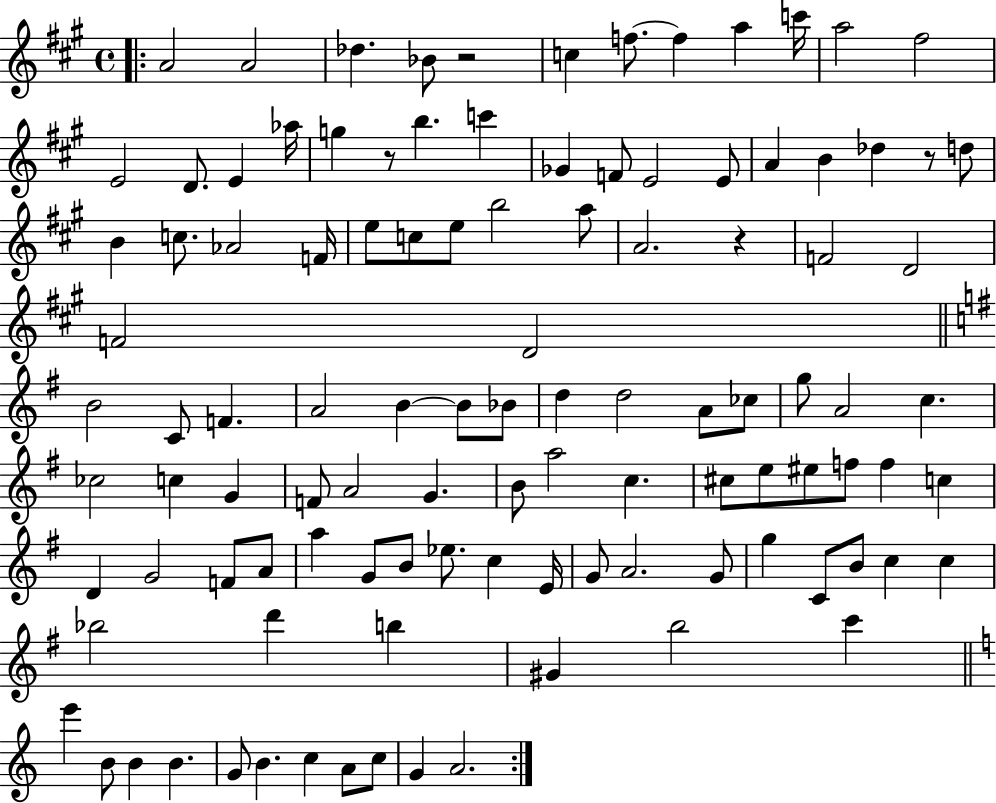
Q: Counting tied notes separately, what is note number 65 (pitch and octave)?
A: E5